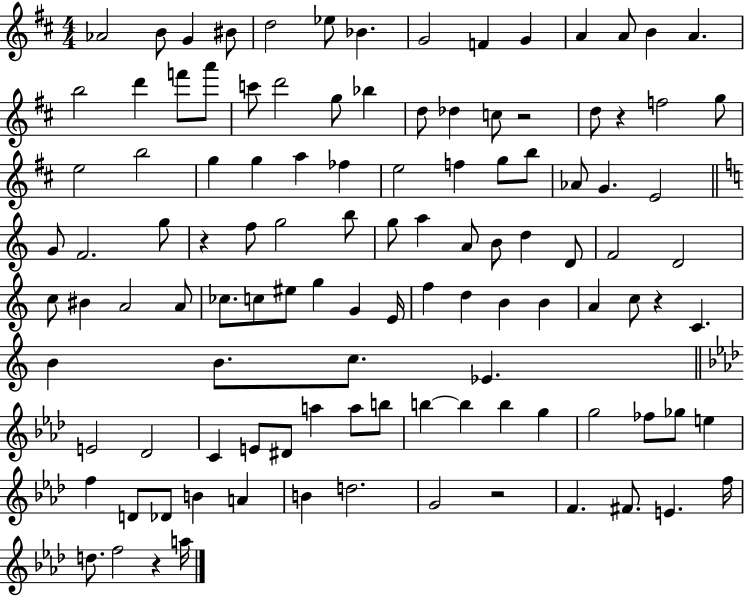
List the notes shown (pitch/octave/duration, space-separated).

Ab4/h B4/e G4/q B#4/e D5/h Eb5/e Bb4/q. G4/h F4/q G4/q A4/q A4/e B4/q A4/q. B5/h D6/q F6/e A6/e C6/e D6/h G5/e Bb5/q D5/e Db5/q C5/e R/h D5/e R/q F5/h G5/e E5/h B5/h G5/q G5/q A5/q Fb5/q E5/h F5/q G5/e B5/e Ab4/e G4/q. E4/h G4/e F4/h. G5/e R/q F5/e G5/h B5/e G5/e A5/q A4/e B4/e D5/q D4/e F4/h D4/h C5/e B#4/q A4/h A4/e Cb5/e. C5/e E#5/e G5/q G4/q E4/s F5/q D5/q B4/q B4/q A4/q C5/e R/q C4/q. B4/q B4/e. C5/e. Eb4/q. E4/h Db4/h C4/q E4/e D#4/e A5/q A5/e B5/e B5/q B5/q B5/q G5/q G5/h Fb5/e Gb5/e E5/q F5/q D4/e Db4/e B4/q A4/q B4/q D5/h. G4/h R/h F4/q. F#4/e. E4/q. F5/s D5/e. F5/h R/q A5/s